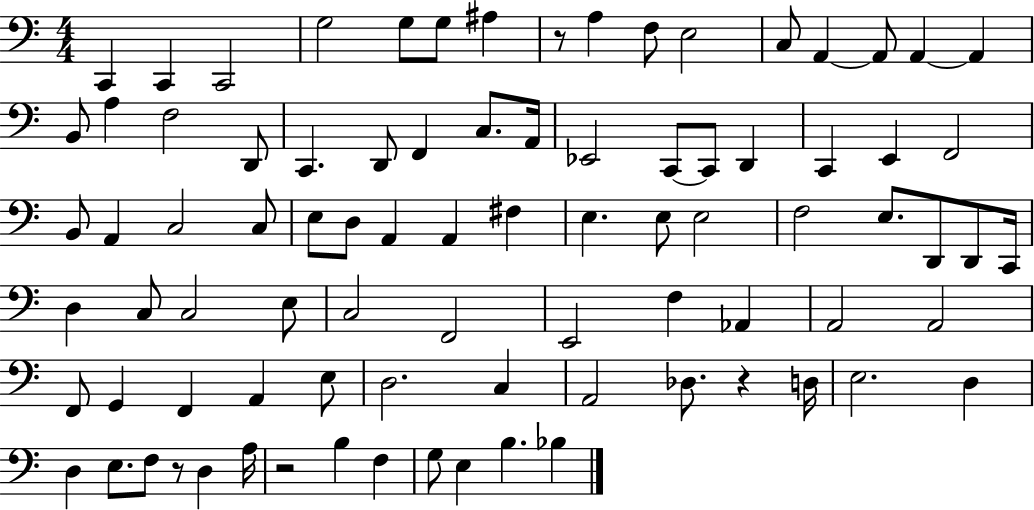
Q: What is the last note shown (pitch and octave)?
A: Bb3